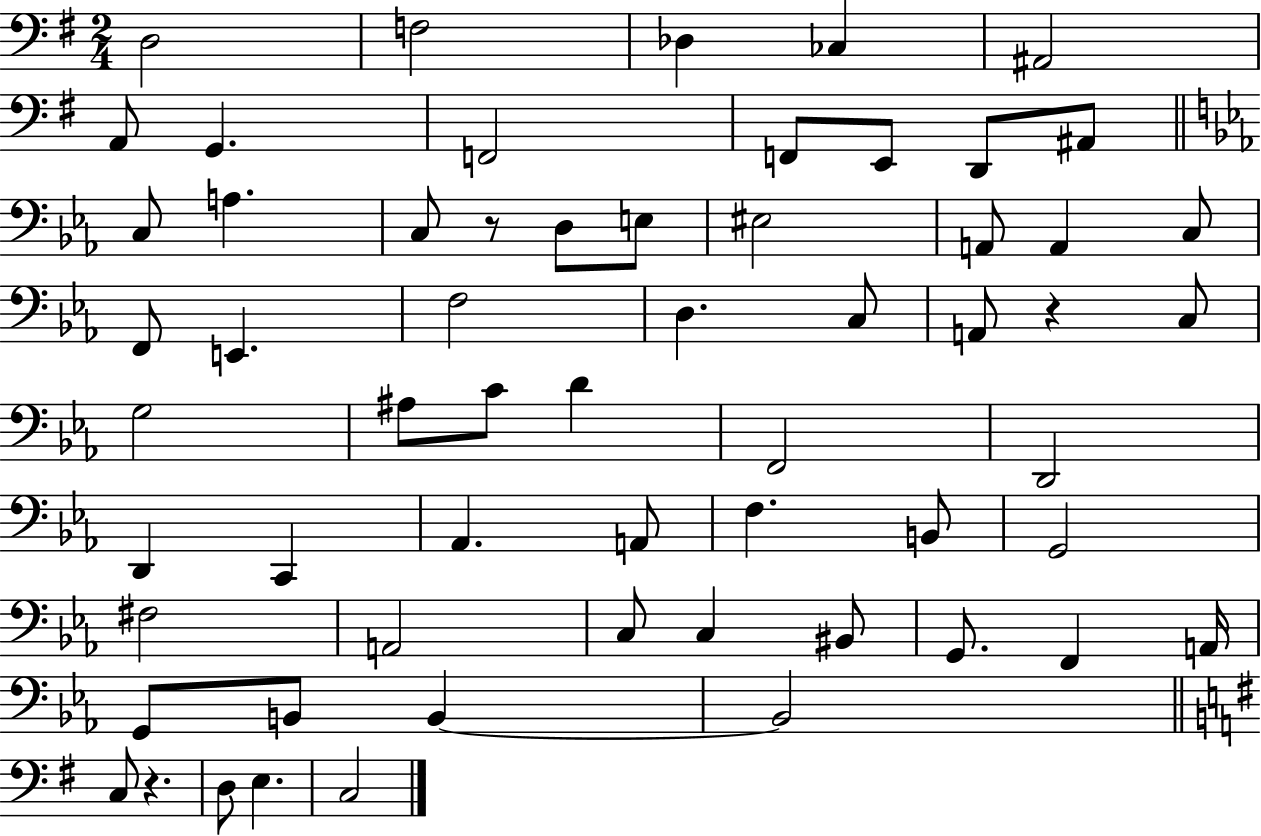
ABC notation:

X:1
T:
M:2/4
L:1/8
K:G clef=bass
D,4 | =F,4 | _D,2 _C,2 | ^A,,4 |
A,, G,,3 | =F,,4 | =F,, E,, D,, ^A,, ||
K:Eb clef=bass
C, =A,3 | C, z D, =E, | ^E,4 | =A,, =A,,2 C, |
F,, =E,,3 | F,4 | D,3 C, | =A,, z2 C, |
G,4 | ^A, C D2 | F,,4 | D,,4 |
D,,2 C,,2 | A,,3 =A,, | F,3 =B,, | G,,4 |
^F,4 | =A,,4 | C, C,2 ^B,, | G,,3/2 F,,2 =A,,/2 |
G,, =B,, =B,,2- | =B,,4 ||
K:G clef=bass
C, z3 | D, E,3 | C,4 |]